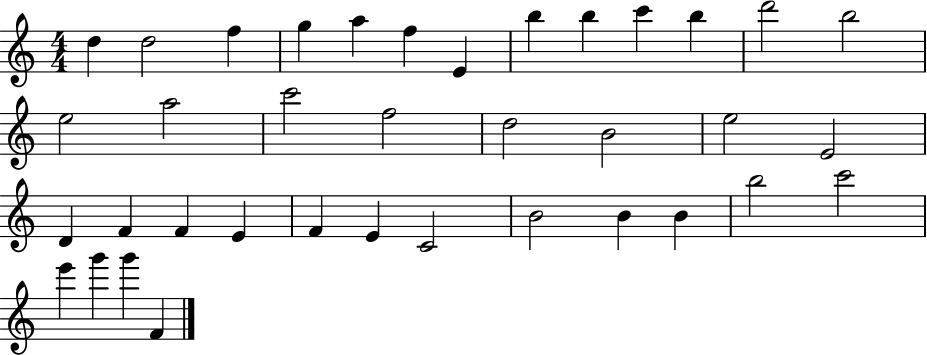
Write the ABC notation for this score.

X:1
T:
M:4/4
L:1/8
K:C
d2 d4 f2 | g2 a2 f2 E2 | b2 b2 c'2 b2 | d'4 b4 |
e4 a4 | c'4 f4 | d4 B4 | e4 E4 |
D2 F2 F2 E2 | F2 E2 C4 | B4 B2 B2 | b4 c'4 |
e'2 g'2 g'2 F2 |]